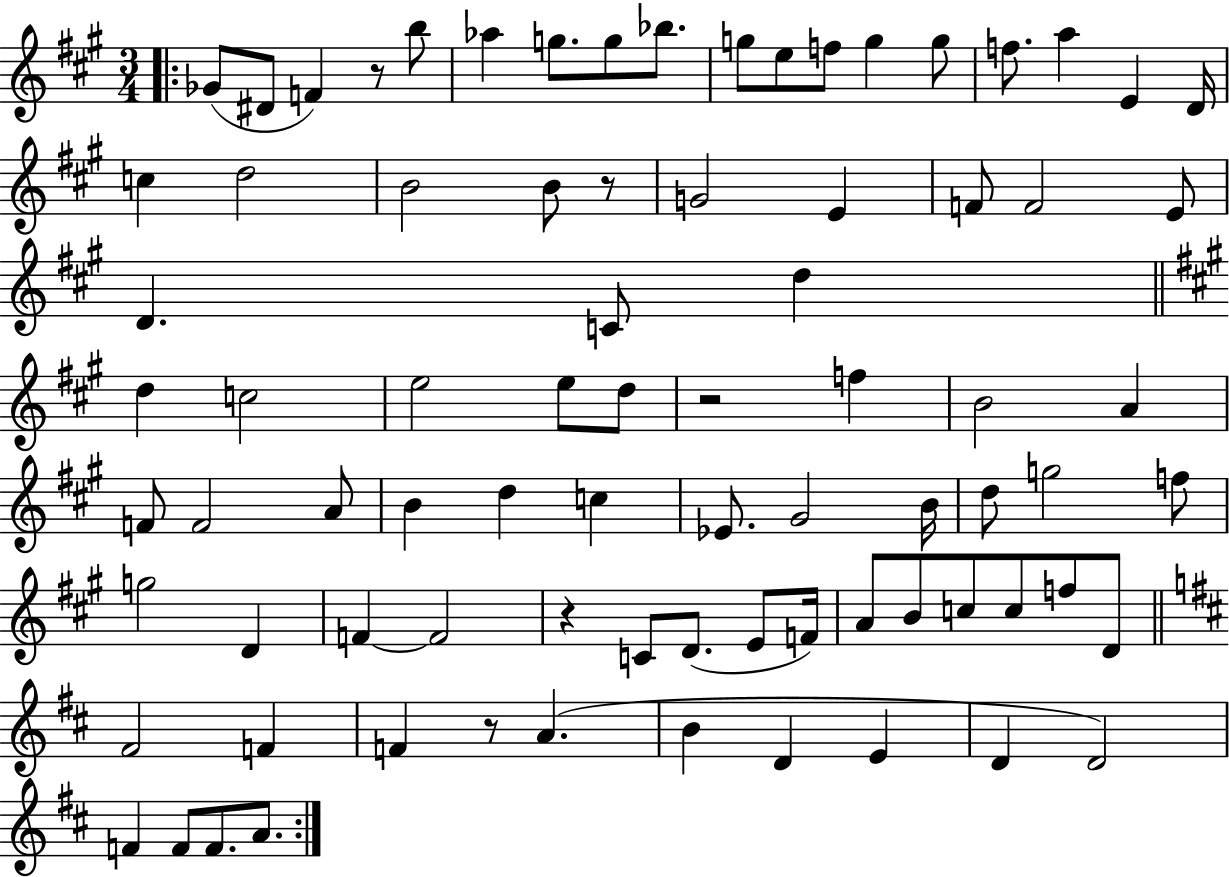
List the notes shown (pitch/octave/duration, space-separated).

Gb4/e D#4/e F4/q R/e B5/e Ab5/q G5/e. G5/e Bb5/e. G5/e E5/e F5/e G5/q G5/e F5/e. A5/q E4/q D4/s C5/q D5/h B4/h B4/e R/e G4/h E4/q F4/e F4/h E4/e D4/q. C4/e D5/q D5/q C5/h E5/h E5/e D5/e R/h F5/q B4/h A4/q F4/e F4/h A4/e B4/q D5/q C5/q Eb4/e. G#4/h B4/s D5/e G5/h F5/e G5/h D4/q F4/q F4/h R/q C4/e D4/e. E4/e F4/s A4/e B4/e C5/e C5/e F5/e D4/e F#4/h F4/q F4/q R/e A4/q. B4/q D4/q E4/q D4/q D4/h F4/q F4/e F4/e. A4/e.